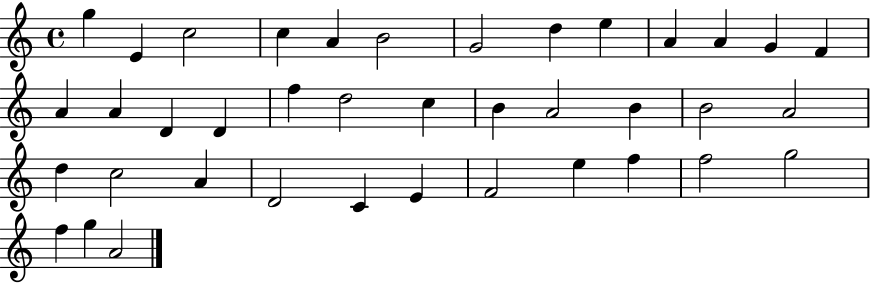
{
  \clef treble
  \time 4/4
  \defaultTimeSignature
  \key c \major
  g''4 e'4 c''2 | c''4 a'4 b'2 | g'2 d''4 e''4 | a'4 a'4 g'4 f'4 | \break a'4 a'4 d'4 d'4 | f''4 d''2 c''4 | b'4 a'2 b'4 | b'2 a'2 | \break d''4 c''2 a'4 | d'2 c'4 e'4 | f'2 e''4 f''4 | f''2 g''2 | \break f''4 g''4 a'2 | \bar "|."
}